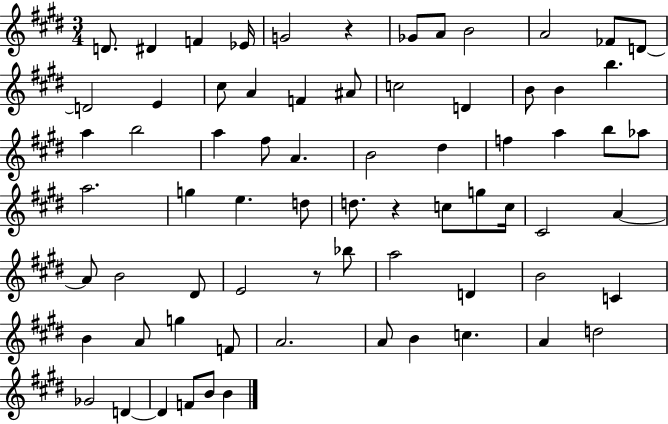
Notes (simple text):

D4/e. D#4/q F4/q Eb4/s G4/h R/q Gb4/e A4/e B4/h A4/h Fb4/e D4/e D4/h E4/q C#5/e A4/q F4/q A#4/e C5/h D4/q B4/e B4/q B5/q. A5/q B5/h A5/q F#5/e A4/q. B4/h D#5/q F5/q A5/q B5/e Ab5/e A5/h. G5/q E5/q. D5/e D5/e. R/q C5/e G5/e C5/s C#4/h A4/q A4/e B4/h D#4/e E4/h R/e Bb5/e A5/h D4/q B4/h C4/q B4/q A4/e G5/q F4/e A4/h. A4/e B4/q C5/q. A4/q D5/h Gb4/h D4/q D4/q F4/e B4/e B4/q